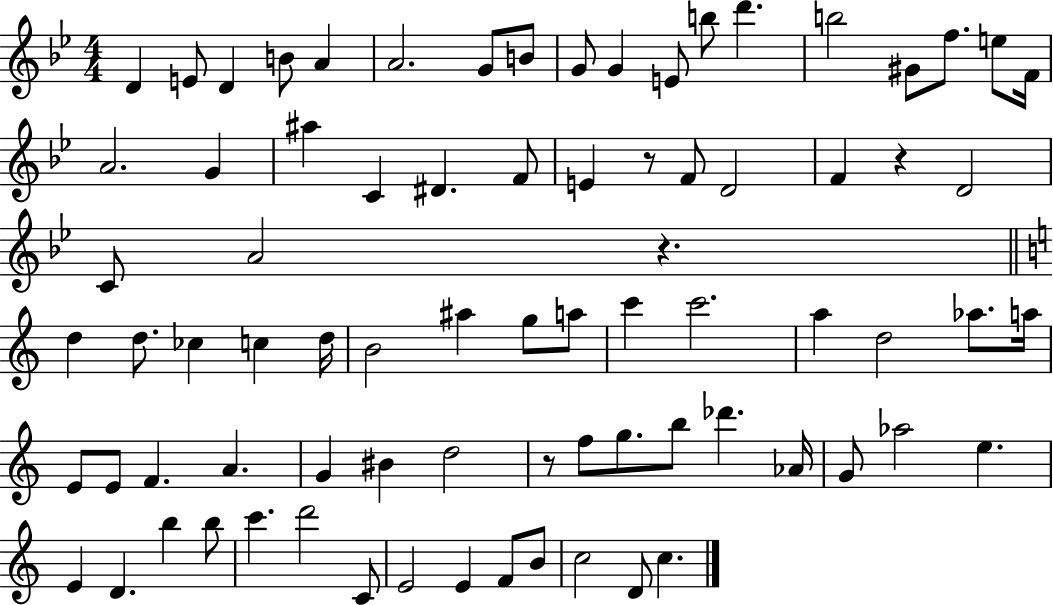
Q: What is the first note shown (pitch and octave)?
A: D4